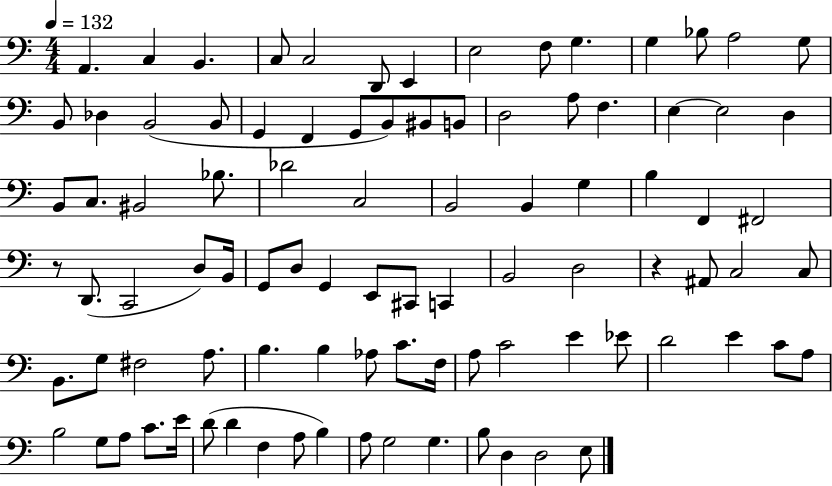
X:1
T:
M:4/4
L:1/8
Q:1/4=132
K:C clef=bass
A,,3 C,2 B,,3 | C, C,4 D,, E,,2 | E,4 F, G,3 | G,2 _B, A,4 G, |
B,, _D,2 (B,,4 B,, | G,,2 F,,2 G,, B,,) ^B,, =B,, | D,4 A, F,3 | E,2- E,4 D,2 |
B,, C,3/2 ^B,,4 _B,3/2 | _D4 C,4 | B,,4 B,,2 G,2 | B,2 F,,2 ^F,,4 |
z (D,,3/2 C,,4 D,) B,,/2 | G,, D, G,,2 E,, ^C,, =C,,2 | B,,4 D,4 | z2 ^A,, C,4 C, |
B,,3/2 G, ^F,4 A,3/2 | B,3 B,2 _A, C3/2 F,/2 | A, C4 E2 _E | D4 E2 C A, |
B,4 G, A, C3/2 E/2 | (D D2 F,2 A, B,2) | A, G,4 G,3 | B, D,2 D,4 E, |]